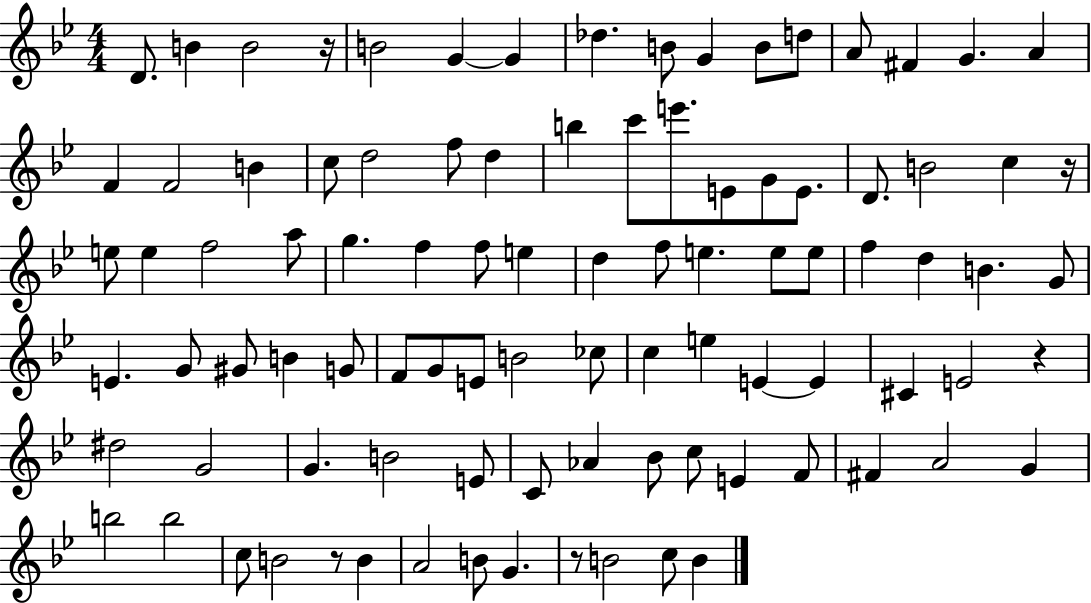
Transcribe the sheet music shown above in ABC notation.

X:1
T:
M:4/4
L:1/8
K:Bb
D3/2 =B2 =B4 z/2 | =B4 G2- G2 | _d3 =B G2 =B =d | A ^F2 G3 A2 |
F2 F4 =B2 | c d4 f d2 | =b2 c' =e'3/2 =E G =E3/2 | D3/2 =B4 c2 z/2 |
=e =e2 f4 a | g3 f2 f =e2 | d2 f =e3 =e =e | f2 d2 =B3 G |
=E3 G ^G =B2 =G | F G =E =B4 _c | c2 =e2 =E2- =E2 | ^C2 =E4 z2 |
^d4 G4 | G3 =B4 =E | C _A2 B c =E2 F | ^F2 A4 G2 |
=b4 =b4 | c =B4 z =B2 | A4 =B G3 | z =B4 c =B2 |]